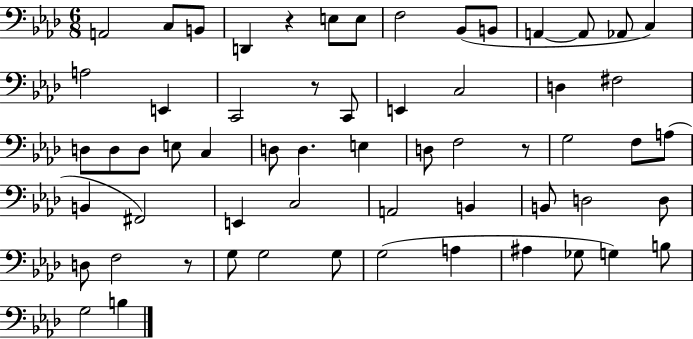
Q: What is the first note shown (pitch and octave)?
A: A2